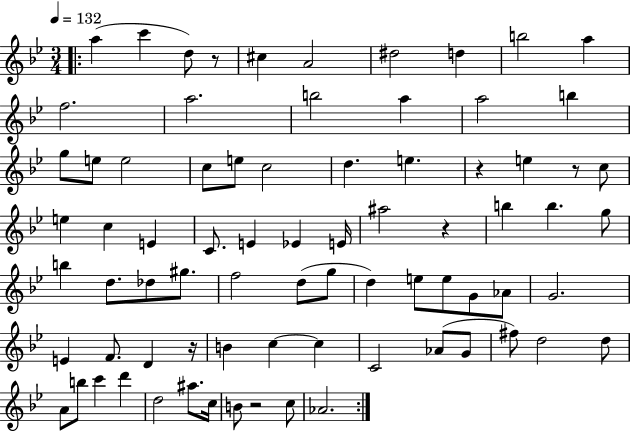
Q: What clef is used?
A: treble